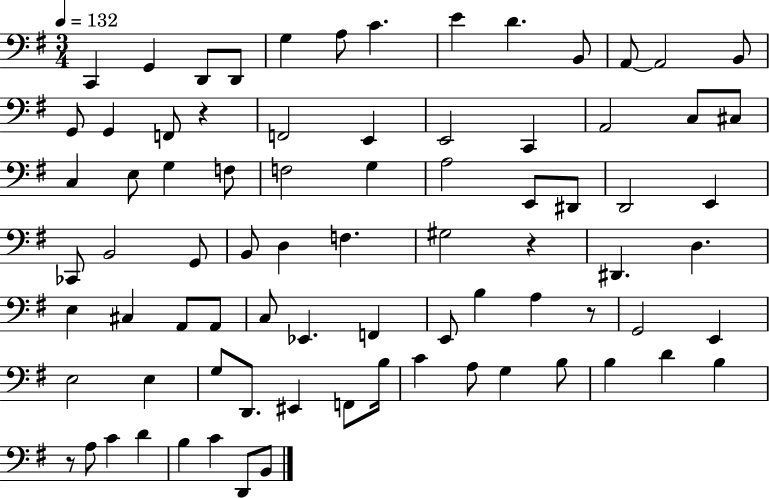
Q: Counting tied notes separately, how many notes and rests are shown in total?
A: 80